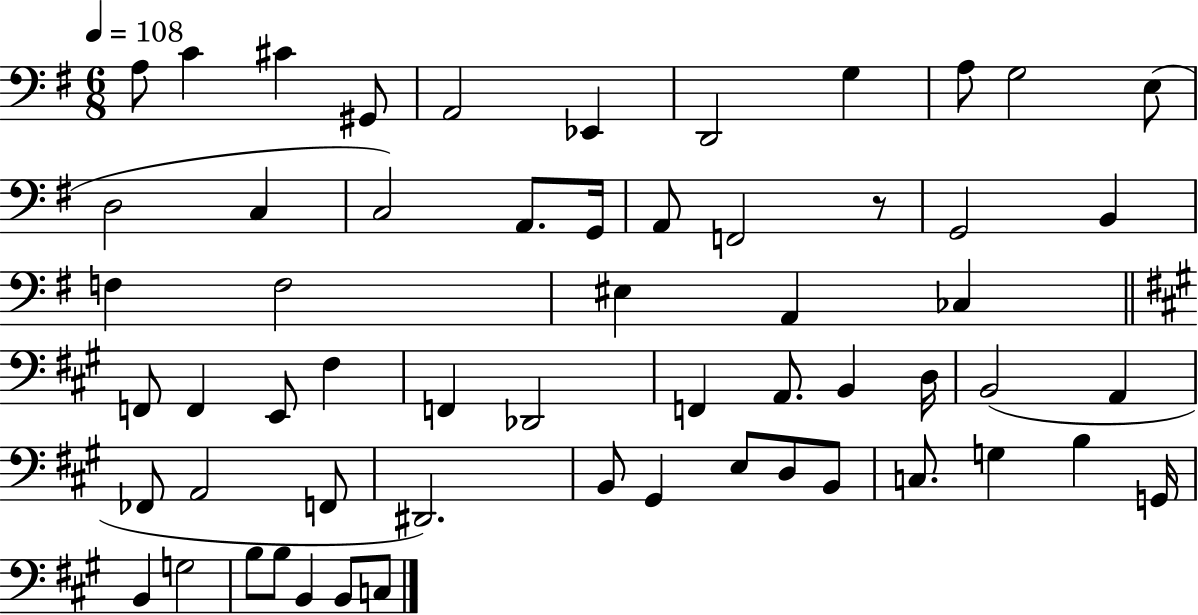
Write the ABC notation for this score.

X:1
T:
M:6/8
L:1/8
Q:1/4=108
K:G clef=bass
A, C2 ^C2 ^G,, | A,,4 _E,,2 | D,,4 G,2 | A, G,4 (E, |
D,4 C,2 | C,4) A,,3/2 G,,/2 | A,, =F,,4 z | G,,4 B,,2 |
=F,2 =F,4 | ^E,2 A,,2 _C,2 ||
K:A clef=bass
=F,, =F,,2 E,, ^F,2 | =F,,2 _D,,4 | =F,,2 A,,3/2 B,,2 D,/2 | (B,,4 A,,2 |
_F,, A,,4 =F,, | ^D,,6) | B,, G,,2 E, D, B,, | =C,3/2 =G,2 B,2 =G,,/2 |
B,,2 =G,4 | B, B, B,,2 B,, =C, |]